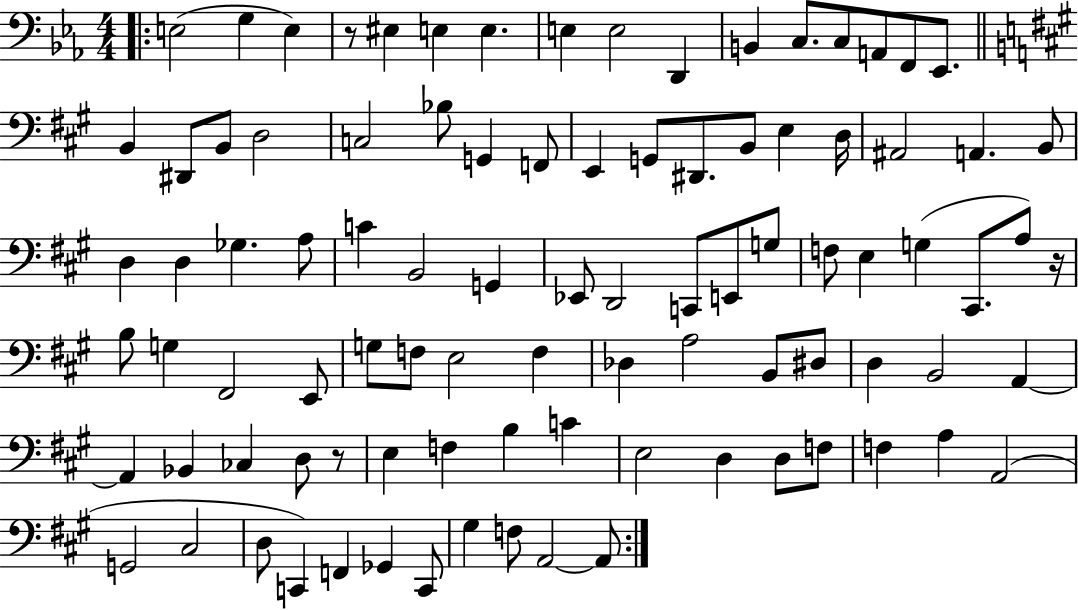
{
  \clef bass
  \numericTimeSignature
  \time 4/4
  \key ees \major
  \repeat volta 2 { \bar ".|:" e2( g4 e4) | r8 eis4 e4 e4. | e4 e2 d,4 | b,4 c8. c8 a,8 f,8 ees,8. | \break \bar "||" \break \key a \major b,4 dis,8 b,8 d2 | c2 bes8 g,4 f,8 | e,4 g,8 dis,8. b,8 e4 d16 | ais,2 a,4. b,8 | \break d4 d4 ges4. a8 | c'4 b,2 g,4 | ees,8 d,2 c,8 e,8 g8 | f8 e4 g4( cis,8. a8) r16 | \break b8 g4 fis,2 e,8 | g8 f8 e2 f4 | des4 a2 b,8 dis8 | d4 b,2 a,4~ | \break a,4 bes,4 ces4 d8 r8 | e4 f4 b4 c'4 | e2 d4 d8 f8 | f4 a4 a,2( | \break g,2 cis2 | d8 c,4) f,4 ges,4 c,8 | gis4 f8 a,2~ a,8 | }
}